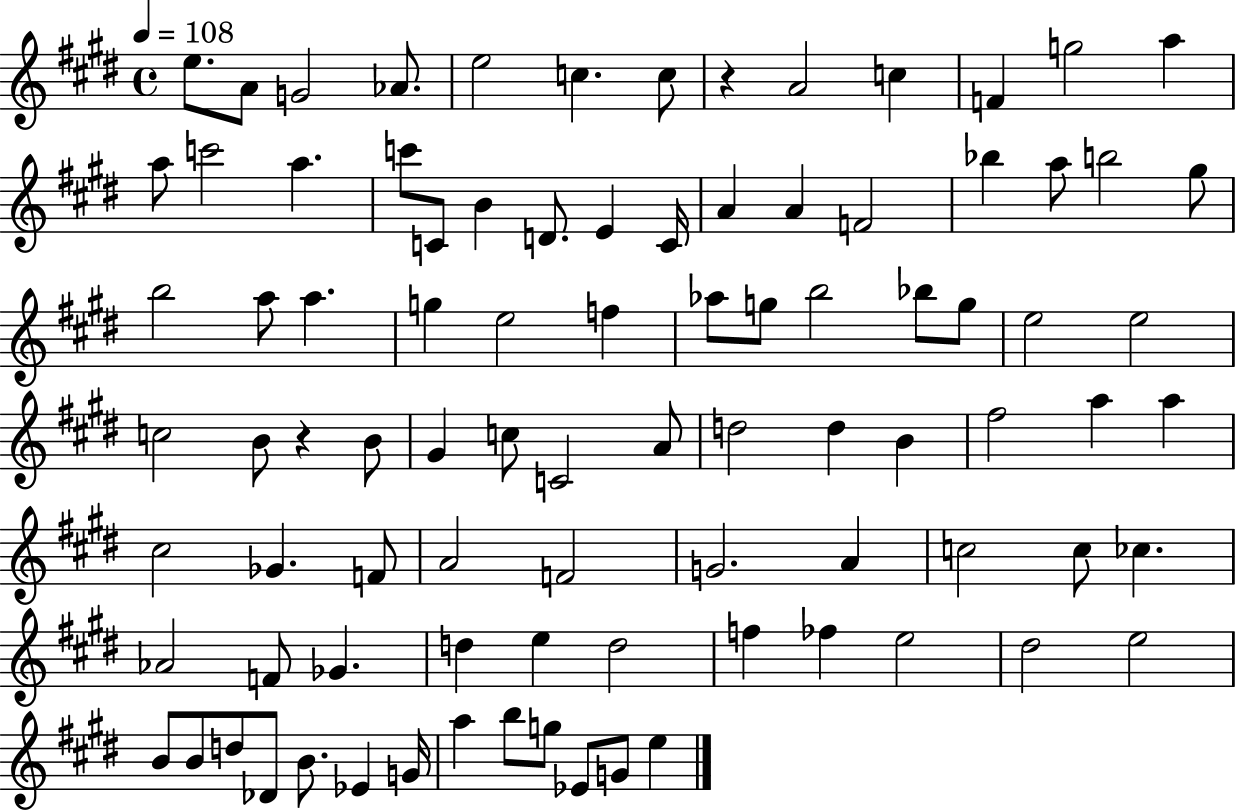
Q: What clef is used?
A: treble